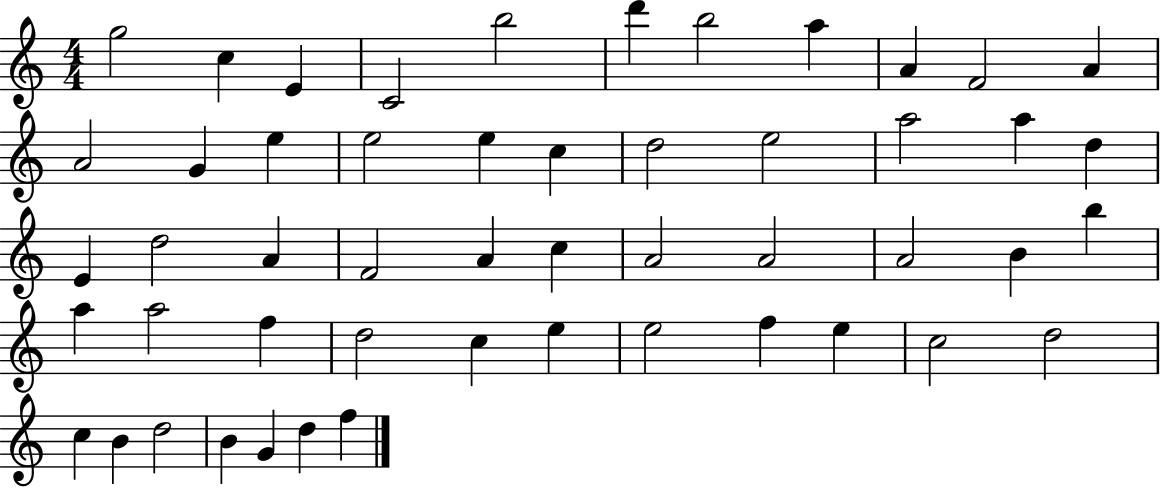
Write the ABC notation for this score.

X:1
T:
M:4/4
L:1/8
K:C
g4 c2 E2 | C4 b4 | d'2 b4 a2 | A2 F4 A2 |
A4 G2 e2 | e4 e2 c2 | d4 e4 | a4 a2 d2 |
E2 d4 A2 | F4 A2 c2 | A4 A4 | A4 B2 b2 |
a2 a4 f2 | d4 c2 e2 | e4 f2 e2 | c4 d4 |
c2 B2 d4 | B2 G2 d2 f2 |]